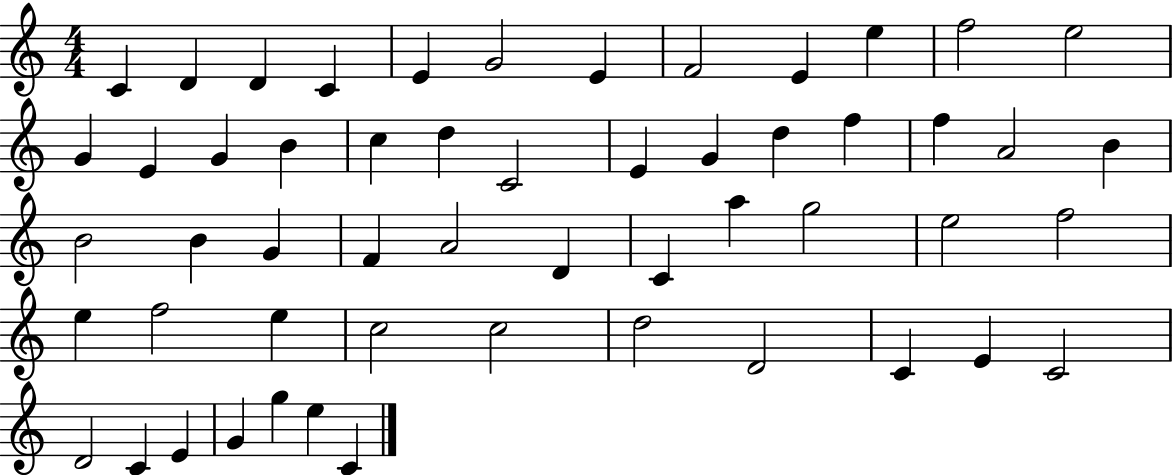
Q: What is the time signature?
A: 4/4